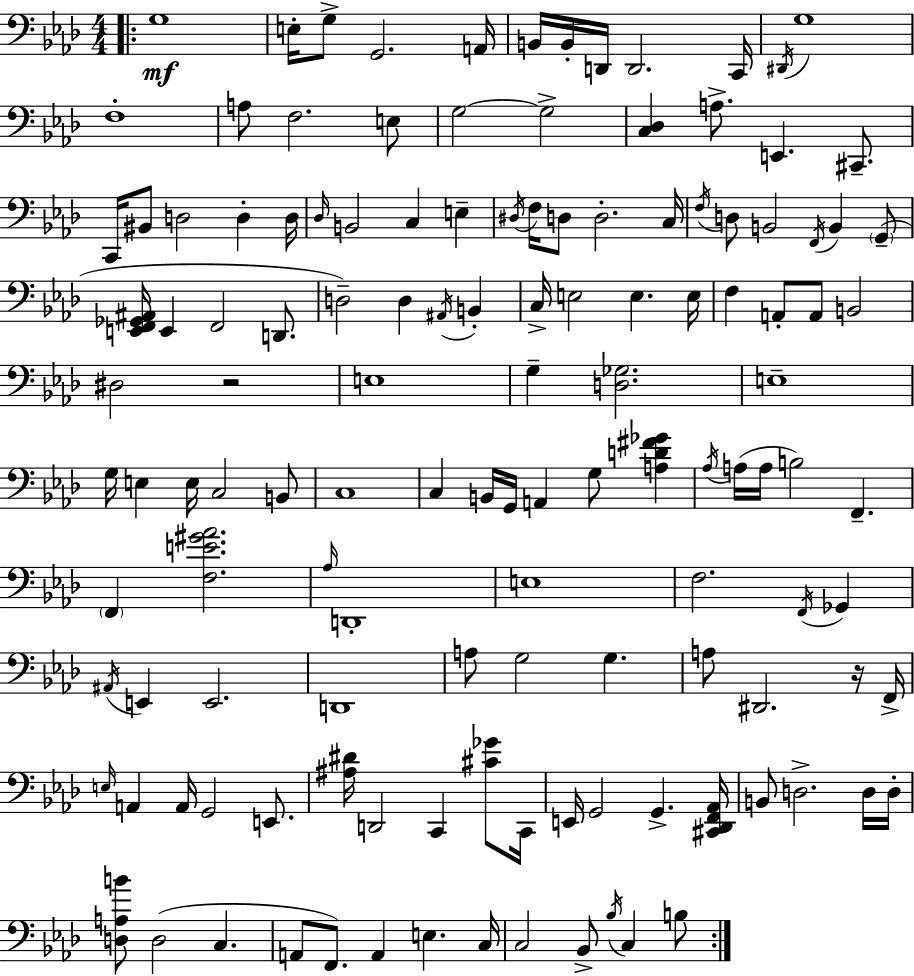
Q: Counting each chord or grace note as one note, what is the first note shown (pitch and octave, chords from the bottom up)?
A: G3